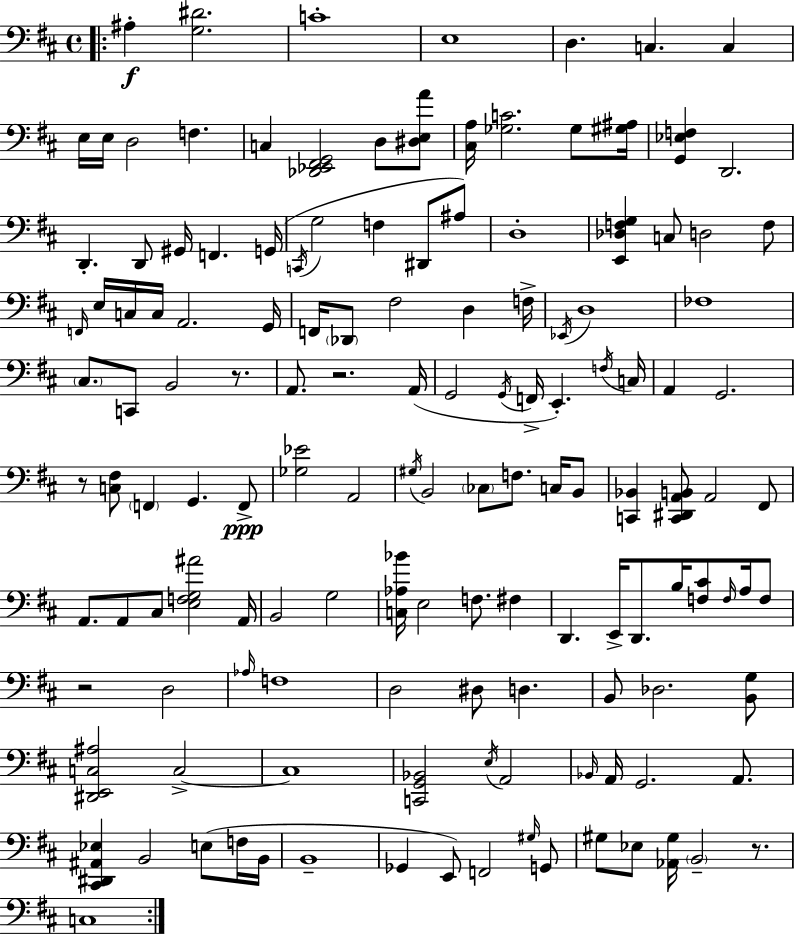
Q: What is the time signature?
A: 4/4